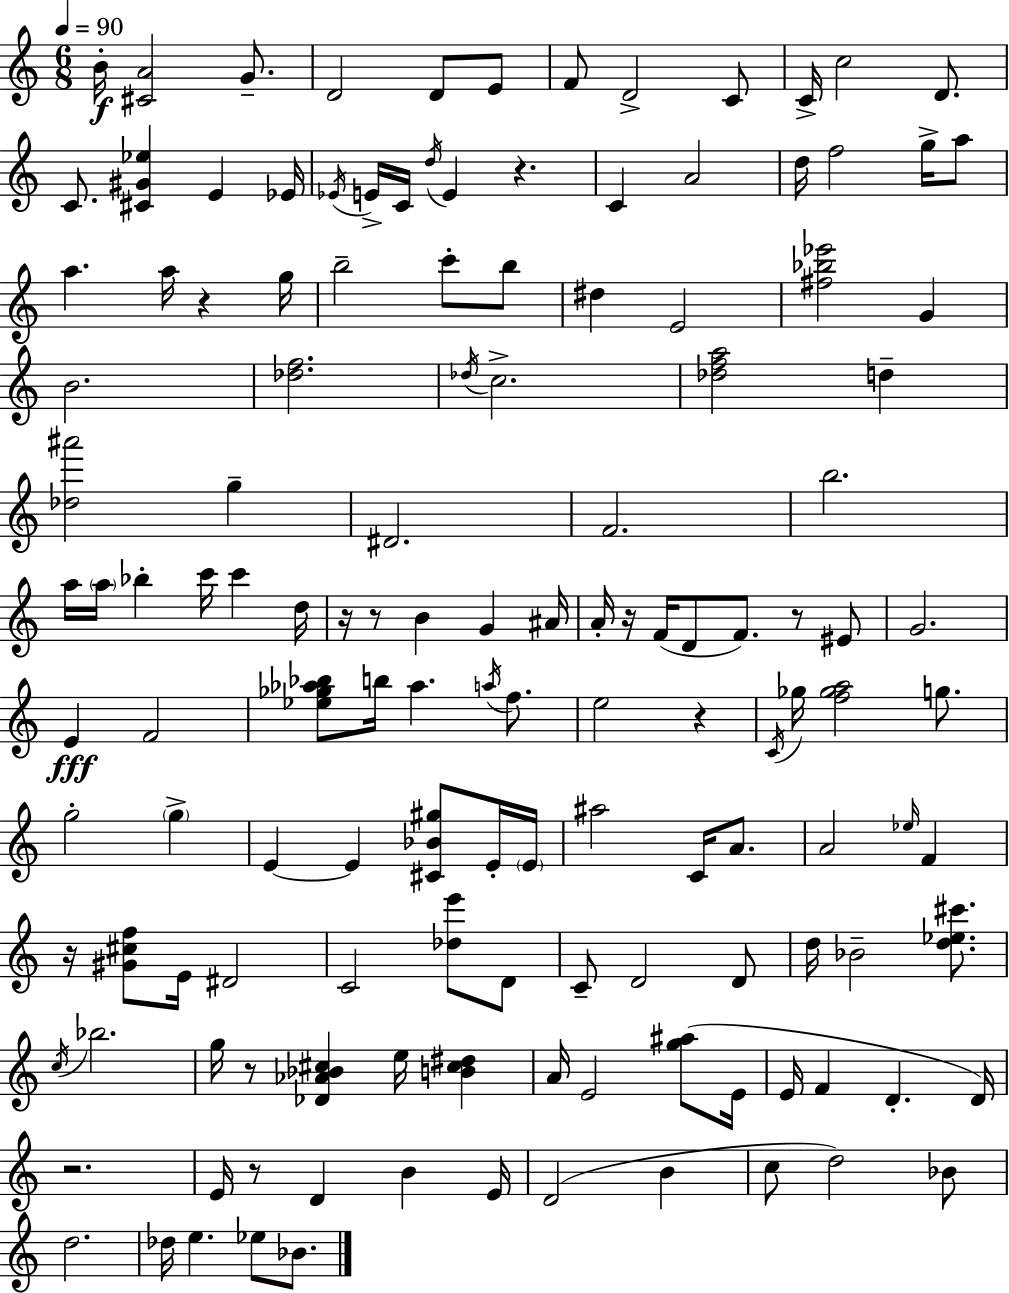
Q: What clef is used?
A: treble